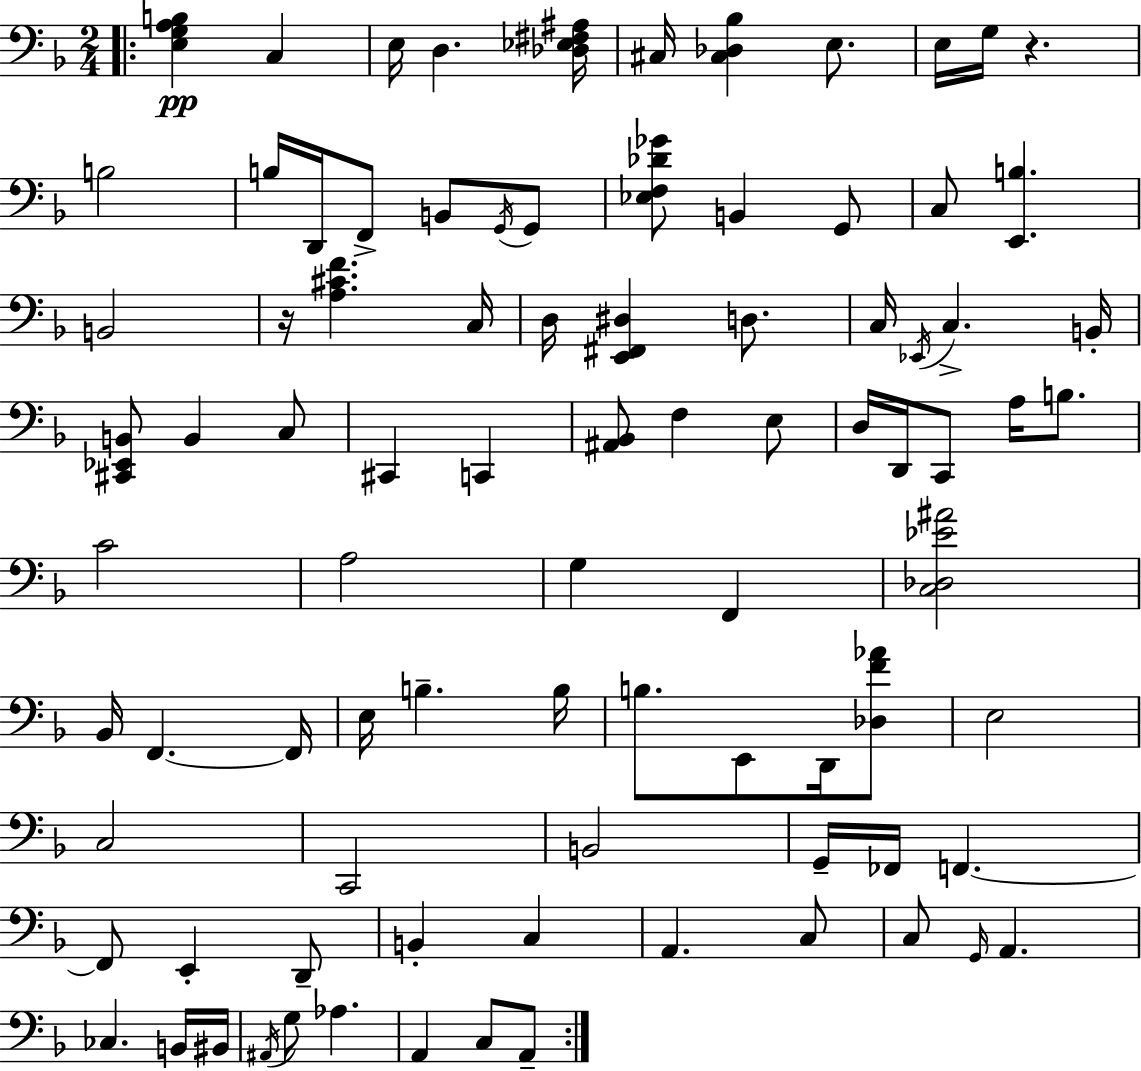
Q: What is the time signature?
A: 2/4